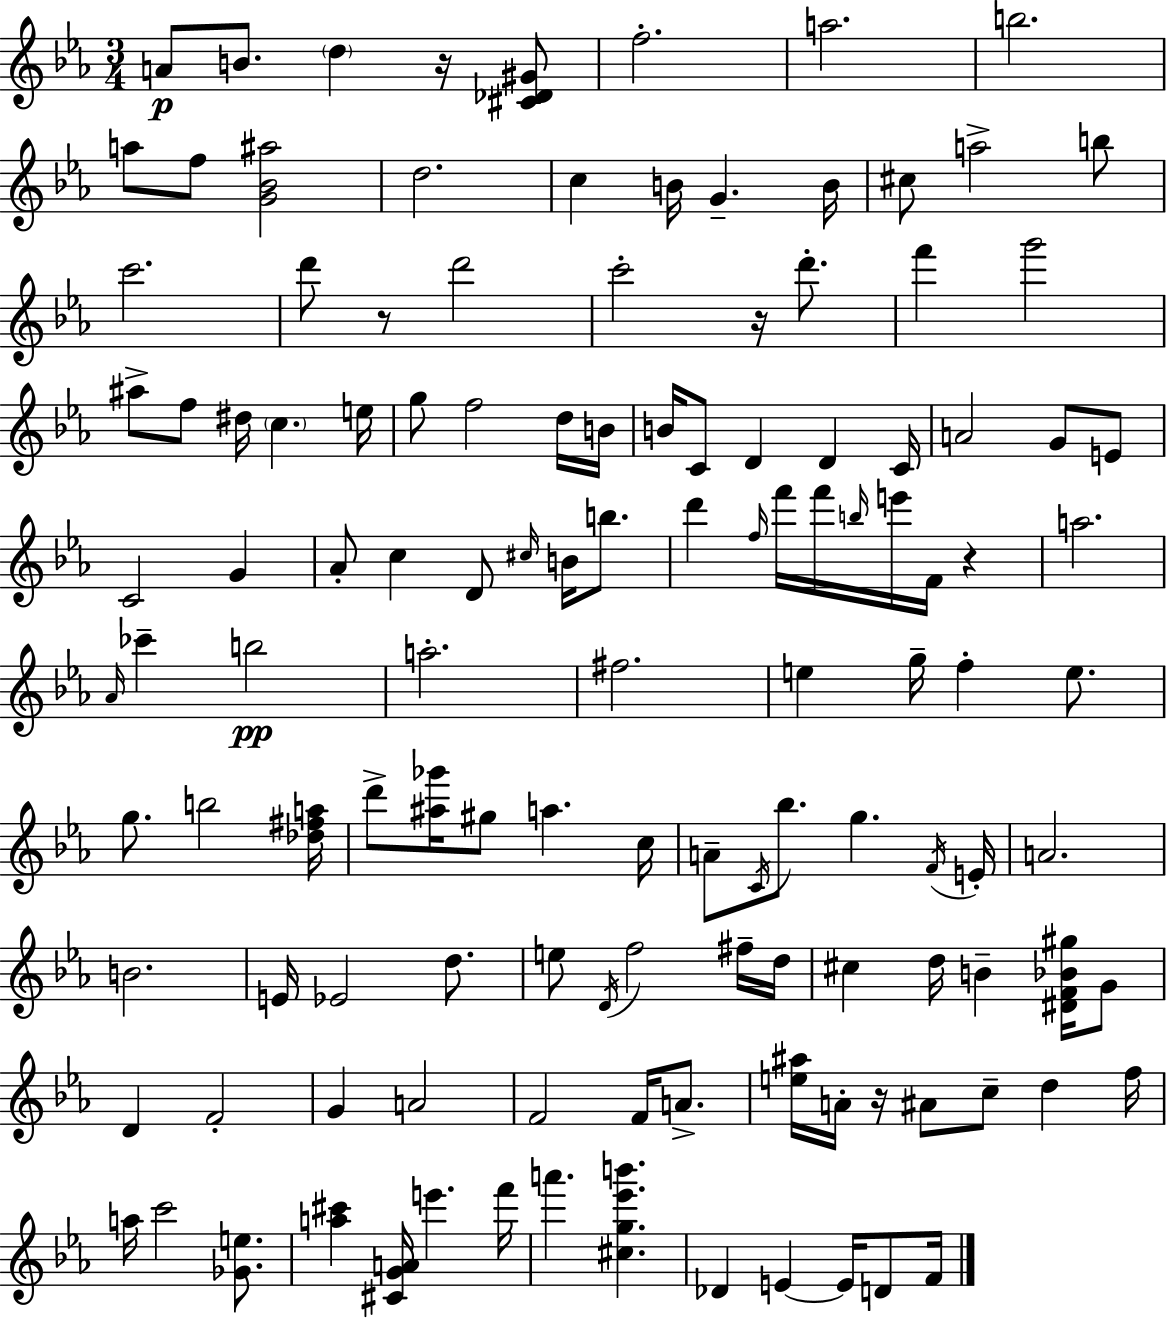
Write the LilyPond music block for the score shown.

{
  \clef treble
  \numericTimeSignature
  \time 3/4
  \key ees \major
  a'8\p b'8. \parenthesize d''4 r16 <cis' des' gis'>8 | f''2.-. | a''2. | b''2. | \break a''8 f''8 <g' bes' ais''>2 | d''2. | c''4 b'16 g'4.-- b'16 | cis''8 a''2-> b''8 | \break c'''2. | d'''8 r8 d'''2 | c'''2-. r16 d'''8.-. | f'''4 g'''2 | \break ais''8-> f''8 dis''16 \parenthesize c''4. e''16 | g''8 f''2 d''16 b'16 | b'16 c'8 d'4 d'4 c'16 | a'2 g'8 e'8 | \break c'2 g'4 | aes'8-. c''4 d'8 \grace { cis''16 } b'16 b''8. | d'''4 \grace { f''16 } f'''16 f'''16 \grace { b''16 } e'''16 f'16 r4 | a''2. | \break \grace { aes'16 } ces'''4-- b''2\pp | a''2.-. | fis''2. | e''4 g''16-- f''4-. e''8. | \break g''8. b''2 <des'' fis'' a''>16 | d'''8-> <ais'' ges'''>16 gis''8 a''4. c''16 | a'8-- \acciaccatura { c'16 } bes''8. g''4. \acciaccatura { f'16 } e'16-. | a'2. | \break b'2. | e'16 ees'2 d''8. | e''8 \acciaccatura { d'16 } f''2 fis''16-- d''16 | cis''4 d''16 b'4-- <dis' f' bes' gis''>16 g'8 | \break d'4 f'2-. | g'4 a'2 | f'2 f'16 a'8.-> | <e'' ais''>16 a'16-. r16 ais'8 c''8-- d''4 f''16 | \break a''16 c'''2 <ges' e''>8. | <a'' cis'''>4 <cis' g' a'>16 e'''4. f'''16 | a'''4. <cis'' g'' ees''' b'''>4. | des'4 e'4~ e'16 d'8 f'16 | \break \bar "|."
}